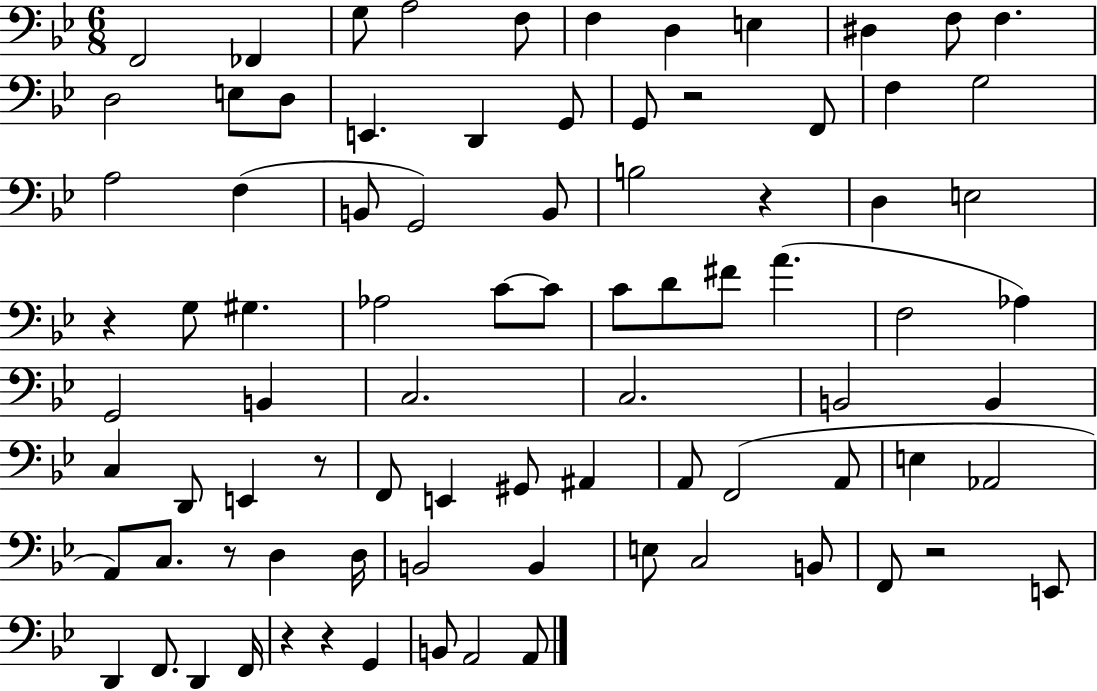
F2/h Fb2/q G3/e A3/h F3/e F3/q D3/q E3/q D#3/q F3/e F3/q. D3/h E3/e D3/e E2/q. D2/q G2/e G2/e R/h F2/e F3/q G3/h A3/h F3/q B2/e G2/h B2/e B3/h R/q D3/q E3/h R/q G3/e G#3/q. Ab3/h C4/e C4/e C4/e D4/e F#4/e A4/q. F3/h Ab3/q G2/h B2/q C3/h. C3/h. B2/h B2/q C3/q D2/e E2/q R/e F2/e E2/q G#2/e A#2/q A2/e F2/h A2/e E3/q Ab2/h A2/e C3/e. R/e D3/q D3/s B2/h B2/q E3/e C3/h B2/e F2/e R/h E2/e D2/q F2/e. D2/q F2/s R/q R/q G2/q B2/e A2/h A2/e